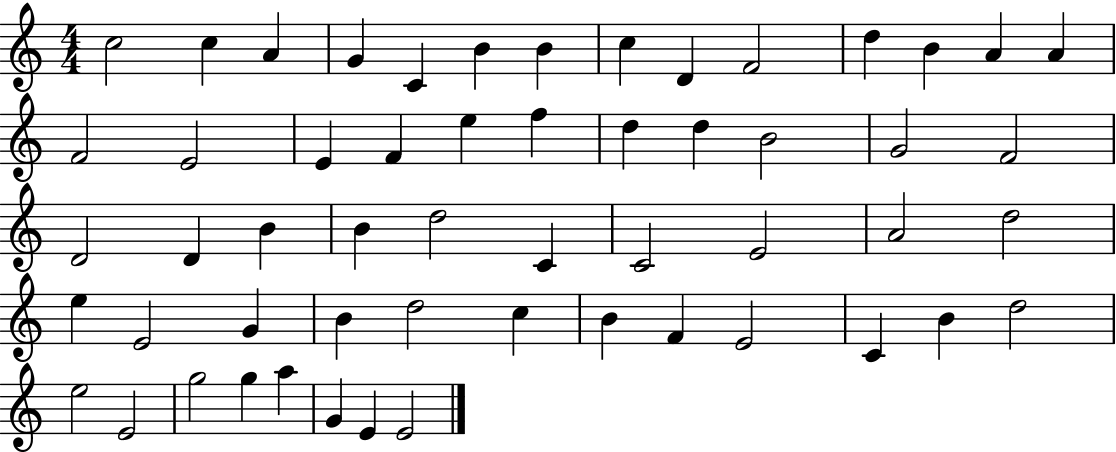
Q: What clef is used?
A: treble